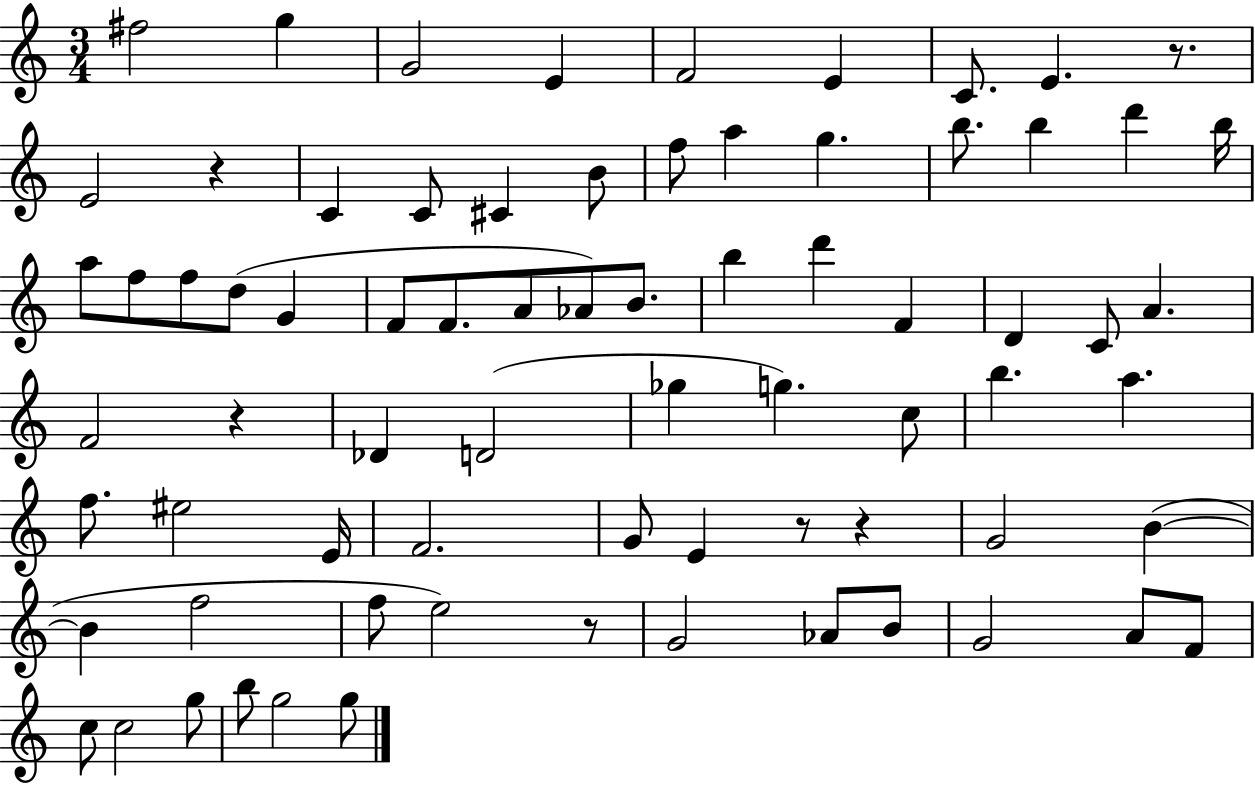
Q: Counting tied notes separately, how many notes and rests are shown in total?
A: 74